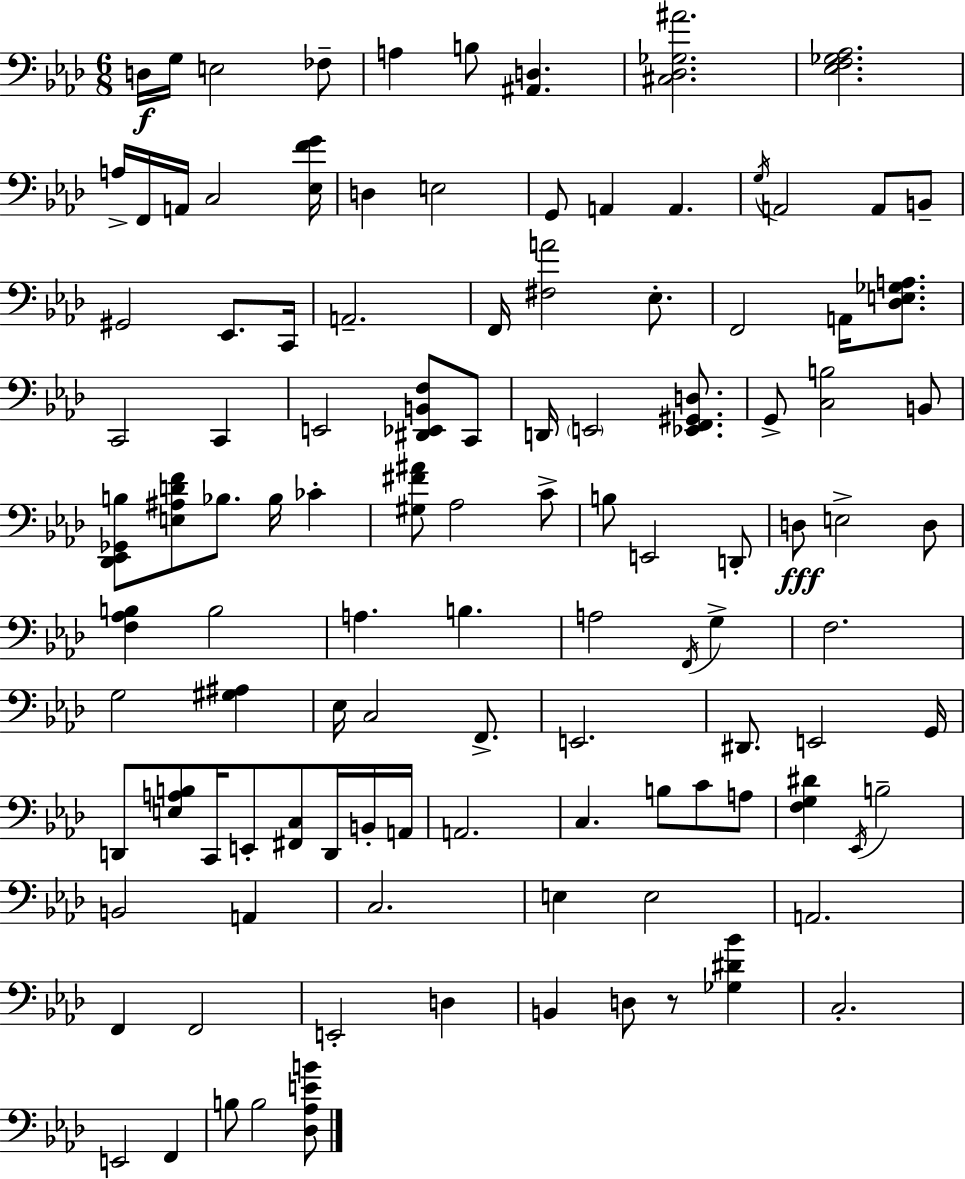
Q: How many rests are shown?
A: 1